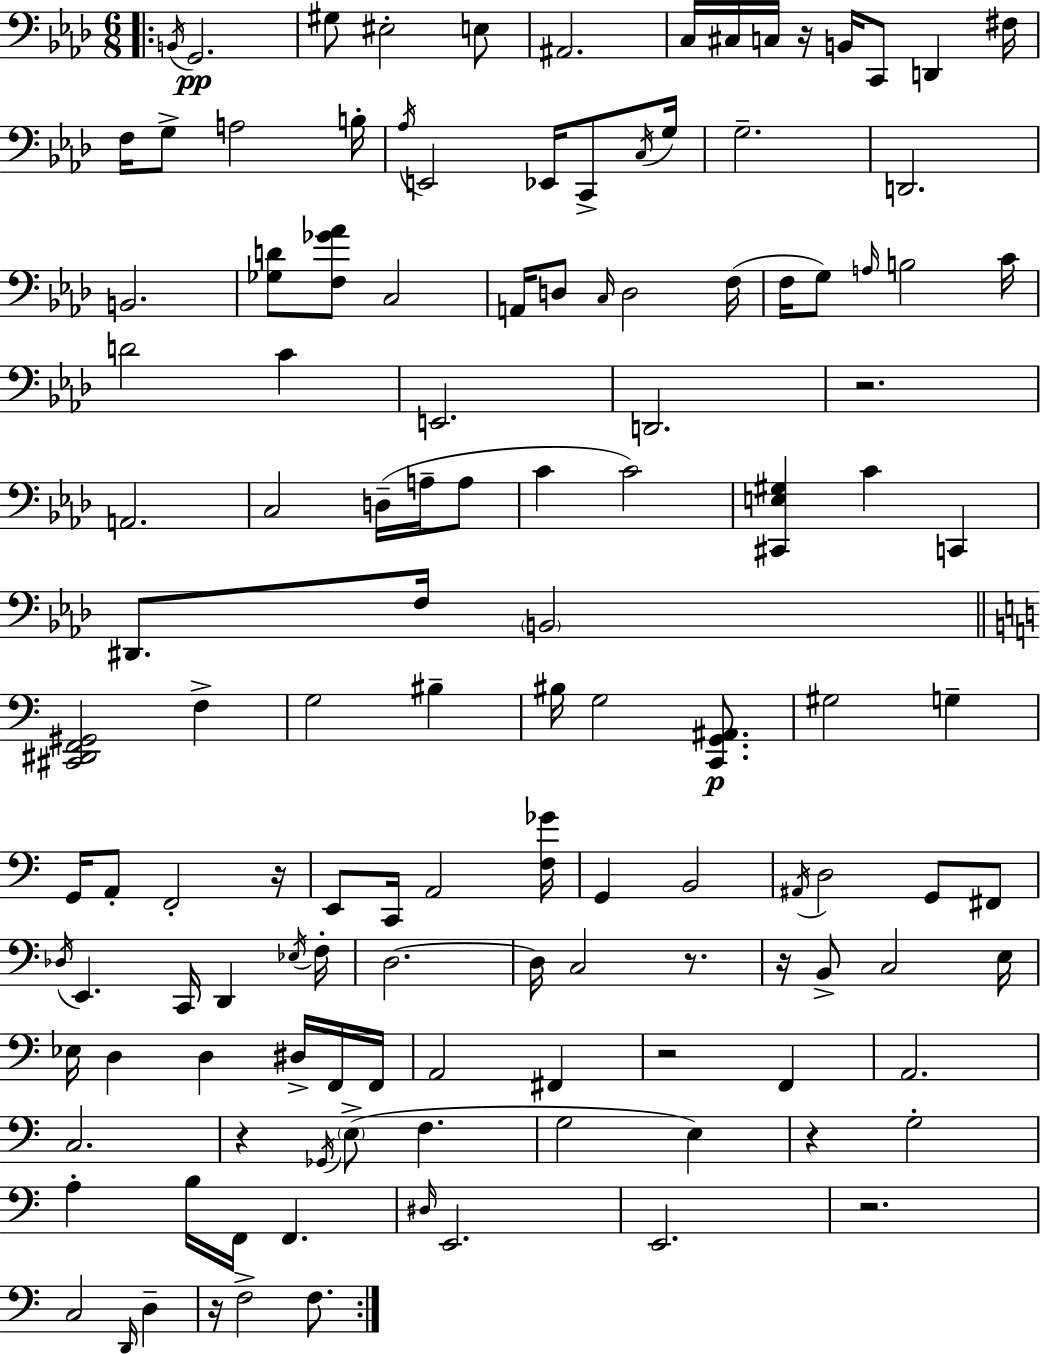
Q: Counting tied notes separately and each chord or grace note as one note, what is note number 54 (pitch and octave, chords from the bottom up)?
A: D#2